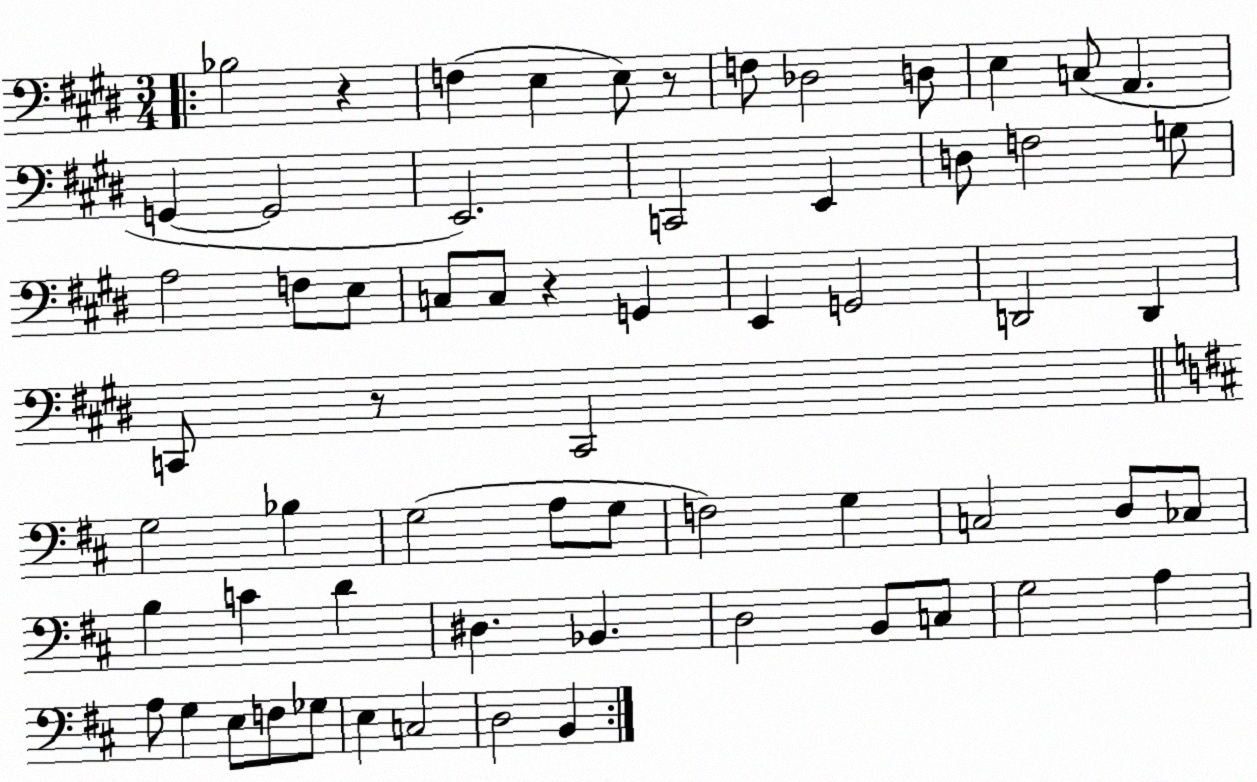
X:1
T:
M:3/4
L:1/8
K:E clef=bass
|: _B,4 z2 | (=F,2 E,2 E,) z | =F, _D,4 =D, | E,2 (=C, A,,3 |
=G,,2- =G,,4 | E,,6) | =C,,4 E,,2 | =D, =F,4 =G, |
A,4 =F, E, | =C, =C, z2 =G,,2 | E,,2 =G,,4 | =D,,4 =D,,2 |
=C,, z =C,,4 ||
K:Bm clef=bass
G,4 _B,2 | (G,4 A, G, | =F,4) G,2 | =C,4 D, _C, |
B,2 =C2 D2 | ^D,3 _B,,3 | D,4 B,, =C, | G,4 A,2 |
A, G,2 E, =F, _G, | E,2 =C,4 | D,4 B,,2 :|